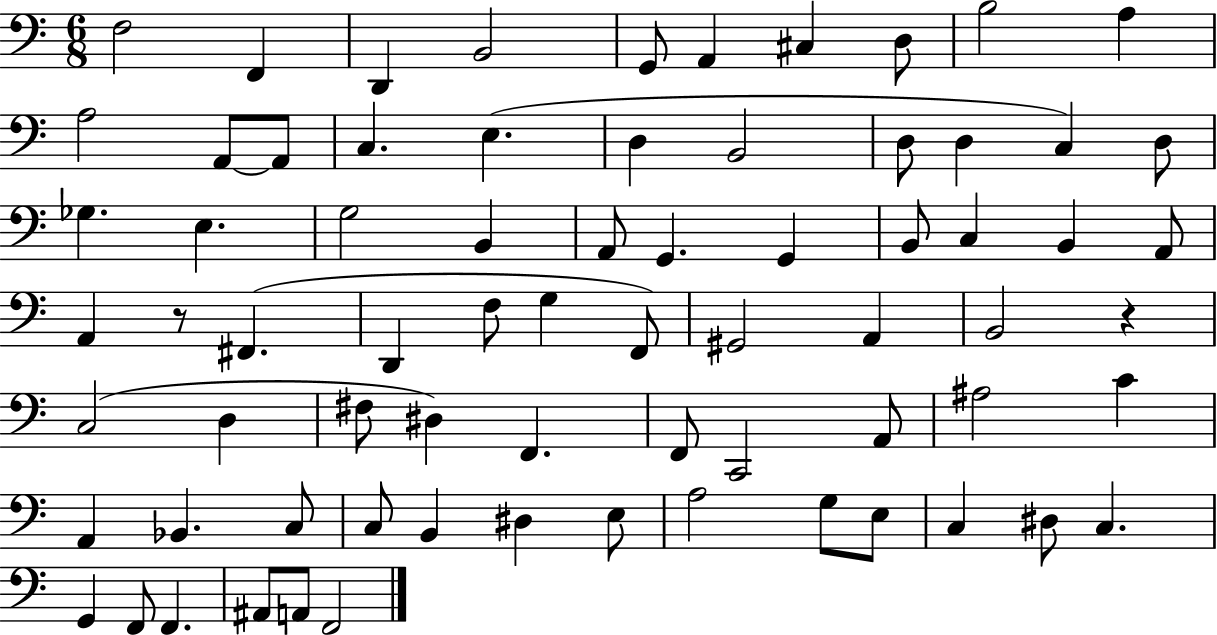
F3/h F2/q D2/q B2/h G2/e A2/q C#3/q D3/e B3/h A3/q A3/h A2/e A2/e C3/q. E3/q. D3/q B2/h D3/e D3/q C3/q D3/e Gb3/q. E3/q. G3/h B2/q A2/e G2/q. G2/q B2/e C3/q B2/q A2/e A2/q R/e F#2/q. D2/q F3/e G3/q F2/e G#2/h A2/q B2/h R/q C3/h D3/q F#3/e D#3/q F2/q. F2/e C2/h A2/e A#3/h C4/q A2/q Bb2/q. C3/e C3/e B2/q D#3/q E3/e A3/h G3/e E3/e C3/q D#3/e C3/q. G2/q F2/e F2/q. A#2/e A2/e F2/h